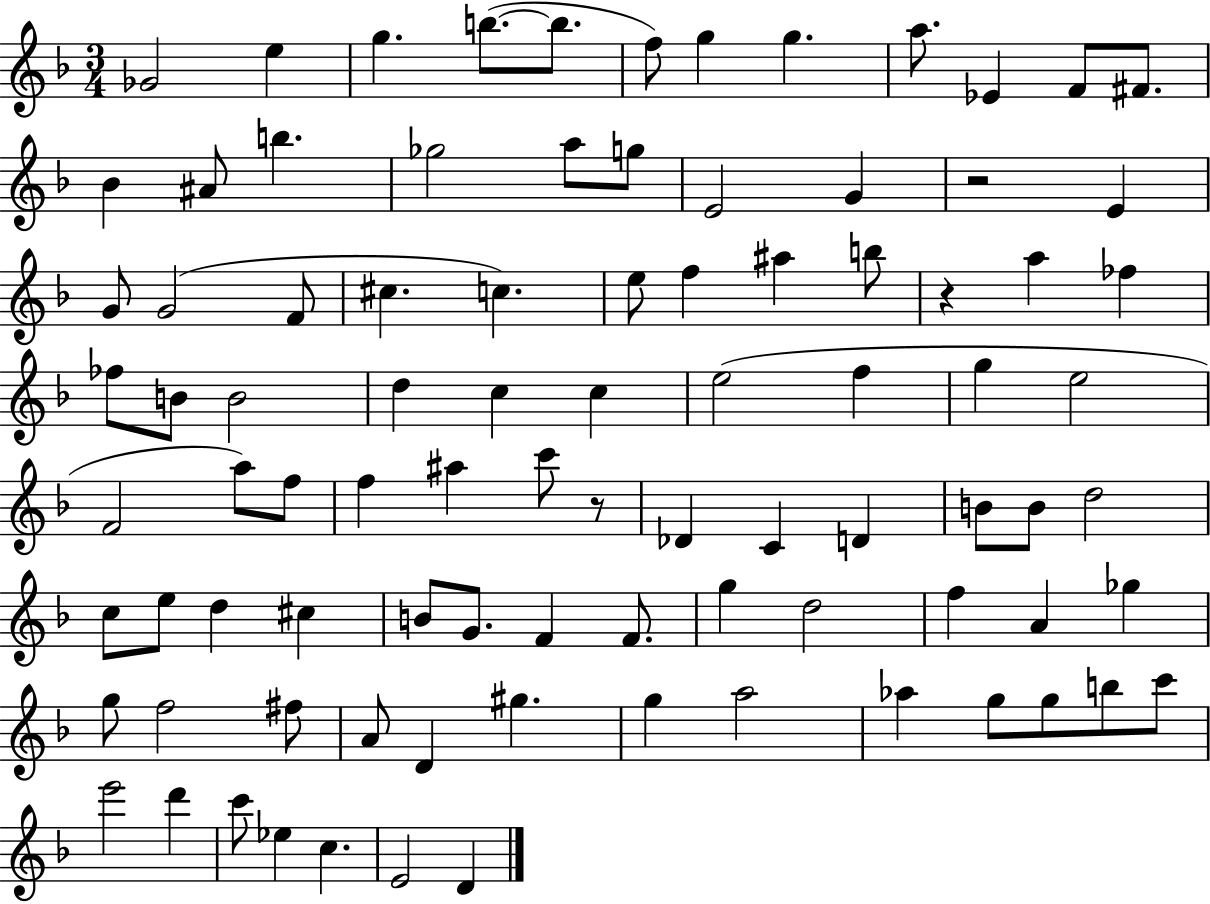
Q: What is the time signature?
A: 3/4